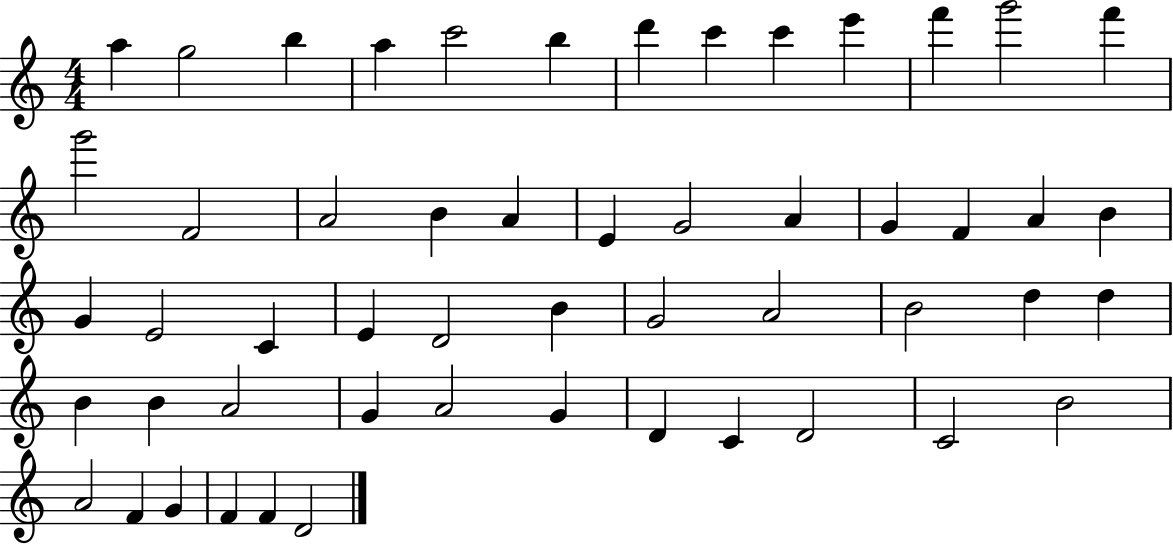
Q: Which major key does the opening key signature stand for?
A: C major